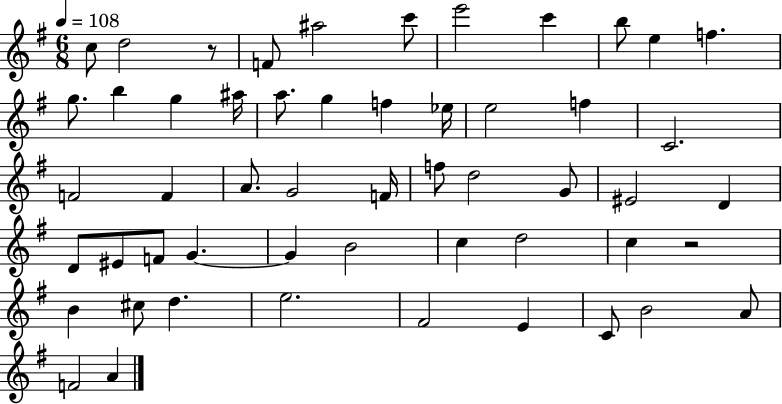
C5/e D5/h R/e F4/e A#5/h C6/e E6/h C6/q B5/e E5/q F5/q. G5/e. B5/q G5/q A#5/s A5/e. G5/q F5/q Eb5/s E5/h F5/q C4/h. F4/h F4/q A4/e. G4/h F4/s F5/e D5/h G4/e E#4/h D4/q D4/e E#4/e F4/e G4/q. G4/q B4/h C5/q D5/h C5/q R/h B4/q C#5/e D5/q. E5/h. F#4/h E4/q C4/e B4/h A4/e F4/h A4/q